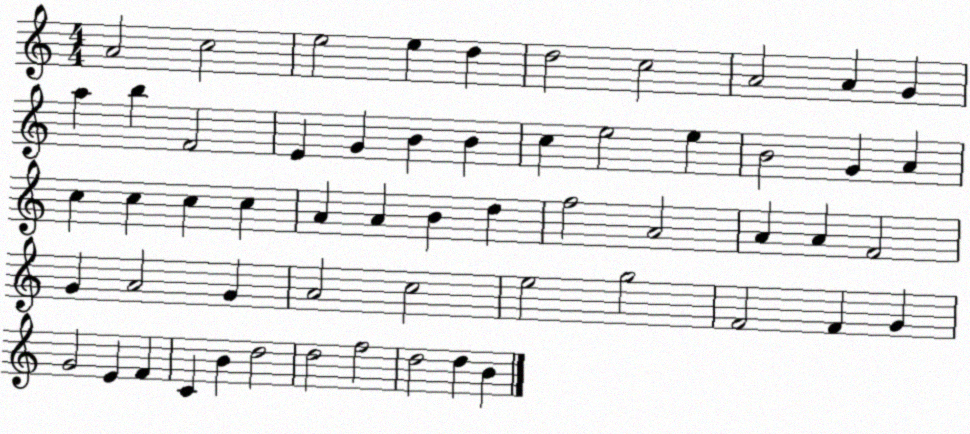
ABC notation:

X:1
T:
M:4/4
L:1/8
K:C
A4 c4 | e4 e2 d2 | d4 c4 | A4 A2 G2 |
a2 b2 F4 | E2 G2 B2 B2 | c2 e4 e2 | B4 G2 A2 |
c2 c2 c2 c2 | A2 A2 B2 d2 | f4 A4 | A2 A2 F4 |
G2 A4 G2 | A4 c4 | e4 g4 | F4 F2 G2 |
G4 E2 F2 | C2 B2 d4 | d4 f4 | d4 d2 B2 |]